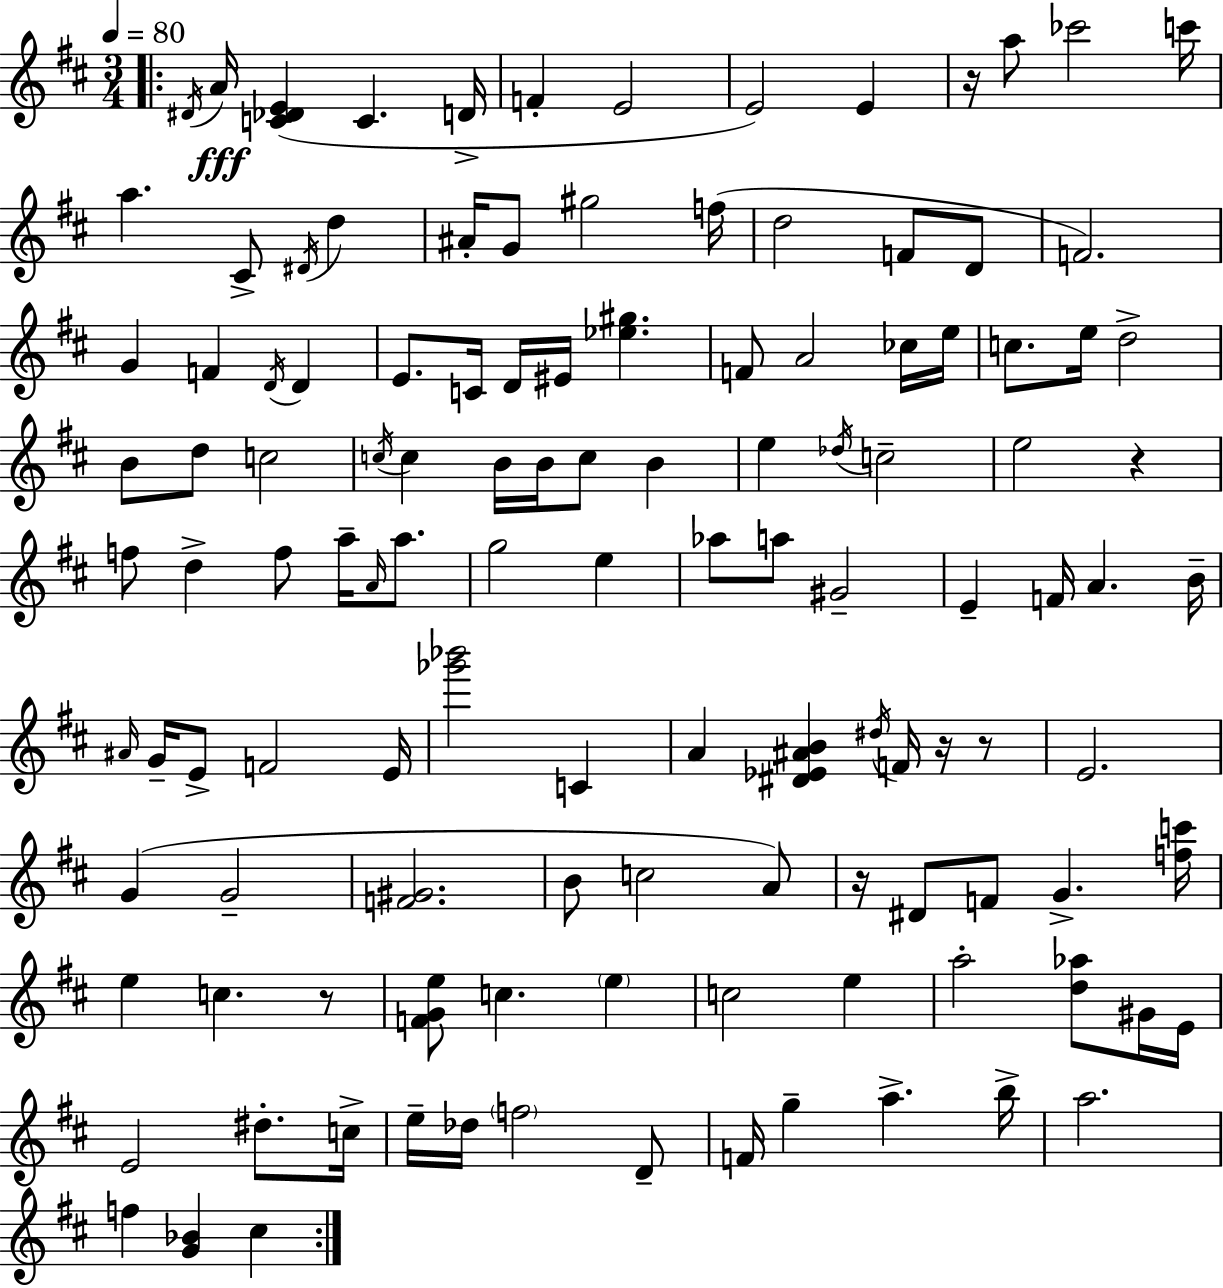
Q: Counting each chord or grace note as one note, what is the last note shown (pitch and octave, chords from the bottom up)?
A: C#5